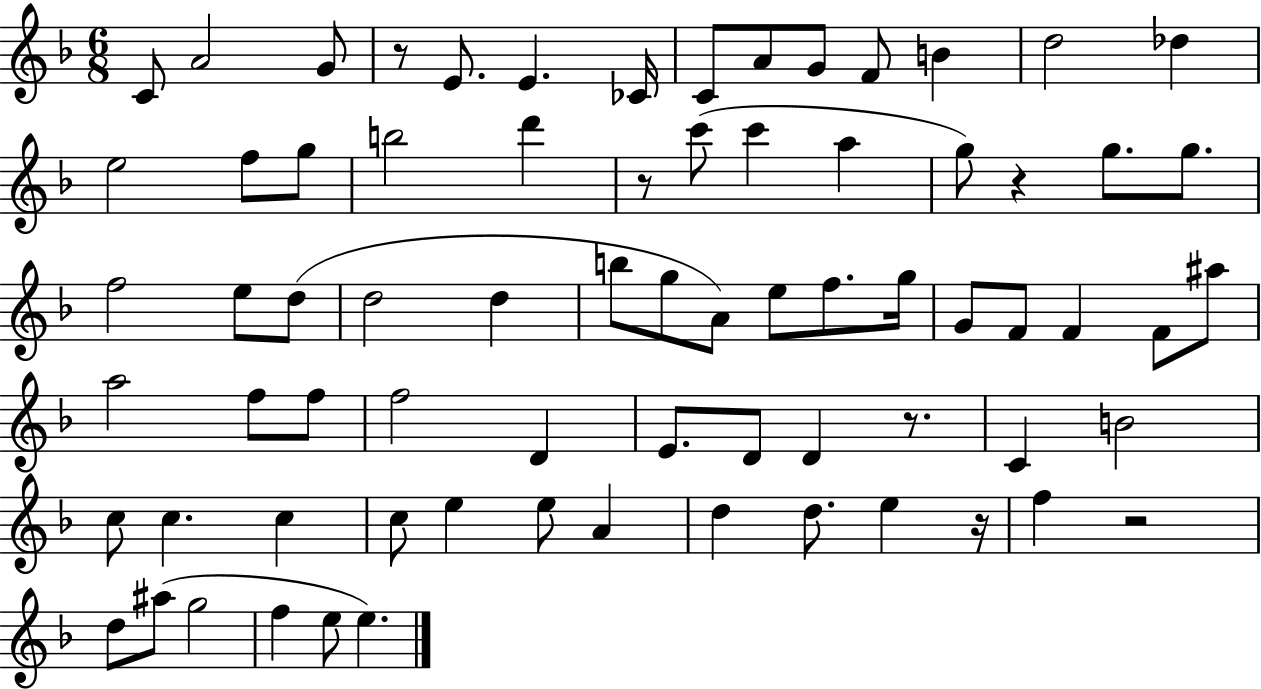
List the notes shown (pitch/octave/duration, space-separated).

C4/e A4/h G4/e R/e E4/e. E4/q. Cb4/s C4/e A4/e G4/e F4/e B4/q D5/h Db5/q E5/h F5/e G5/e B5/h D6/q R/e C6/e C6/q A5/q G5/e R/q G5/e. G5/e. F5/h E5/e D5/e D5/h D5/q B5/e G5/e A4/e E5/e F5/e. G5/s G4/e F4/e F4/q F4/e A#5/e A5/h F5/e F5/e F5/h D4/q E4/e. D4/e D4/q R/e. C4/q B4/h C5/e C5/q. C5/q C5/e E5/q E5/e A4/q D5/q D5/e. E5/q R/s F5/q R/h D5/e A#5/e G5/h F5/q E5/e E5/q.